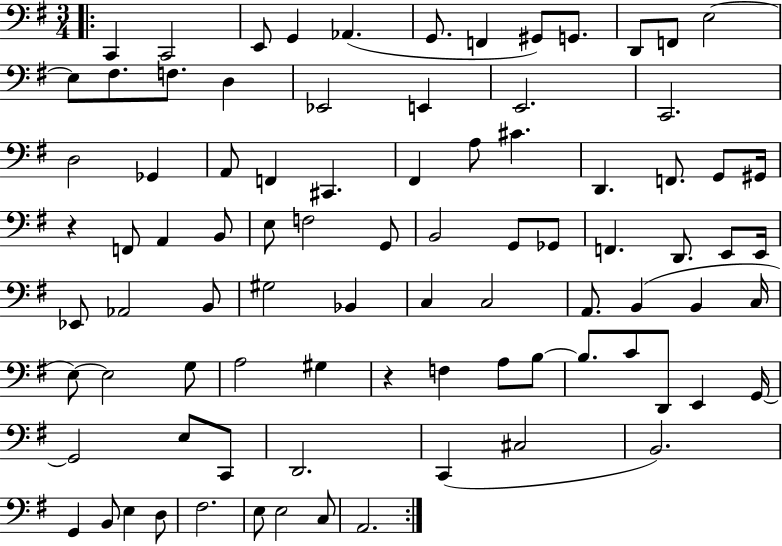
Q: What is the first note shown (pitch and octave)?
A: C2